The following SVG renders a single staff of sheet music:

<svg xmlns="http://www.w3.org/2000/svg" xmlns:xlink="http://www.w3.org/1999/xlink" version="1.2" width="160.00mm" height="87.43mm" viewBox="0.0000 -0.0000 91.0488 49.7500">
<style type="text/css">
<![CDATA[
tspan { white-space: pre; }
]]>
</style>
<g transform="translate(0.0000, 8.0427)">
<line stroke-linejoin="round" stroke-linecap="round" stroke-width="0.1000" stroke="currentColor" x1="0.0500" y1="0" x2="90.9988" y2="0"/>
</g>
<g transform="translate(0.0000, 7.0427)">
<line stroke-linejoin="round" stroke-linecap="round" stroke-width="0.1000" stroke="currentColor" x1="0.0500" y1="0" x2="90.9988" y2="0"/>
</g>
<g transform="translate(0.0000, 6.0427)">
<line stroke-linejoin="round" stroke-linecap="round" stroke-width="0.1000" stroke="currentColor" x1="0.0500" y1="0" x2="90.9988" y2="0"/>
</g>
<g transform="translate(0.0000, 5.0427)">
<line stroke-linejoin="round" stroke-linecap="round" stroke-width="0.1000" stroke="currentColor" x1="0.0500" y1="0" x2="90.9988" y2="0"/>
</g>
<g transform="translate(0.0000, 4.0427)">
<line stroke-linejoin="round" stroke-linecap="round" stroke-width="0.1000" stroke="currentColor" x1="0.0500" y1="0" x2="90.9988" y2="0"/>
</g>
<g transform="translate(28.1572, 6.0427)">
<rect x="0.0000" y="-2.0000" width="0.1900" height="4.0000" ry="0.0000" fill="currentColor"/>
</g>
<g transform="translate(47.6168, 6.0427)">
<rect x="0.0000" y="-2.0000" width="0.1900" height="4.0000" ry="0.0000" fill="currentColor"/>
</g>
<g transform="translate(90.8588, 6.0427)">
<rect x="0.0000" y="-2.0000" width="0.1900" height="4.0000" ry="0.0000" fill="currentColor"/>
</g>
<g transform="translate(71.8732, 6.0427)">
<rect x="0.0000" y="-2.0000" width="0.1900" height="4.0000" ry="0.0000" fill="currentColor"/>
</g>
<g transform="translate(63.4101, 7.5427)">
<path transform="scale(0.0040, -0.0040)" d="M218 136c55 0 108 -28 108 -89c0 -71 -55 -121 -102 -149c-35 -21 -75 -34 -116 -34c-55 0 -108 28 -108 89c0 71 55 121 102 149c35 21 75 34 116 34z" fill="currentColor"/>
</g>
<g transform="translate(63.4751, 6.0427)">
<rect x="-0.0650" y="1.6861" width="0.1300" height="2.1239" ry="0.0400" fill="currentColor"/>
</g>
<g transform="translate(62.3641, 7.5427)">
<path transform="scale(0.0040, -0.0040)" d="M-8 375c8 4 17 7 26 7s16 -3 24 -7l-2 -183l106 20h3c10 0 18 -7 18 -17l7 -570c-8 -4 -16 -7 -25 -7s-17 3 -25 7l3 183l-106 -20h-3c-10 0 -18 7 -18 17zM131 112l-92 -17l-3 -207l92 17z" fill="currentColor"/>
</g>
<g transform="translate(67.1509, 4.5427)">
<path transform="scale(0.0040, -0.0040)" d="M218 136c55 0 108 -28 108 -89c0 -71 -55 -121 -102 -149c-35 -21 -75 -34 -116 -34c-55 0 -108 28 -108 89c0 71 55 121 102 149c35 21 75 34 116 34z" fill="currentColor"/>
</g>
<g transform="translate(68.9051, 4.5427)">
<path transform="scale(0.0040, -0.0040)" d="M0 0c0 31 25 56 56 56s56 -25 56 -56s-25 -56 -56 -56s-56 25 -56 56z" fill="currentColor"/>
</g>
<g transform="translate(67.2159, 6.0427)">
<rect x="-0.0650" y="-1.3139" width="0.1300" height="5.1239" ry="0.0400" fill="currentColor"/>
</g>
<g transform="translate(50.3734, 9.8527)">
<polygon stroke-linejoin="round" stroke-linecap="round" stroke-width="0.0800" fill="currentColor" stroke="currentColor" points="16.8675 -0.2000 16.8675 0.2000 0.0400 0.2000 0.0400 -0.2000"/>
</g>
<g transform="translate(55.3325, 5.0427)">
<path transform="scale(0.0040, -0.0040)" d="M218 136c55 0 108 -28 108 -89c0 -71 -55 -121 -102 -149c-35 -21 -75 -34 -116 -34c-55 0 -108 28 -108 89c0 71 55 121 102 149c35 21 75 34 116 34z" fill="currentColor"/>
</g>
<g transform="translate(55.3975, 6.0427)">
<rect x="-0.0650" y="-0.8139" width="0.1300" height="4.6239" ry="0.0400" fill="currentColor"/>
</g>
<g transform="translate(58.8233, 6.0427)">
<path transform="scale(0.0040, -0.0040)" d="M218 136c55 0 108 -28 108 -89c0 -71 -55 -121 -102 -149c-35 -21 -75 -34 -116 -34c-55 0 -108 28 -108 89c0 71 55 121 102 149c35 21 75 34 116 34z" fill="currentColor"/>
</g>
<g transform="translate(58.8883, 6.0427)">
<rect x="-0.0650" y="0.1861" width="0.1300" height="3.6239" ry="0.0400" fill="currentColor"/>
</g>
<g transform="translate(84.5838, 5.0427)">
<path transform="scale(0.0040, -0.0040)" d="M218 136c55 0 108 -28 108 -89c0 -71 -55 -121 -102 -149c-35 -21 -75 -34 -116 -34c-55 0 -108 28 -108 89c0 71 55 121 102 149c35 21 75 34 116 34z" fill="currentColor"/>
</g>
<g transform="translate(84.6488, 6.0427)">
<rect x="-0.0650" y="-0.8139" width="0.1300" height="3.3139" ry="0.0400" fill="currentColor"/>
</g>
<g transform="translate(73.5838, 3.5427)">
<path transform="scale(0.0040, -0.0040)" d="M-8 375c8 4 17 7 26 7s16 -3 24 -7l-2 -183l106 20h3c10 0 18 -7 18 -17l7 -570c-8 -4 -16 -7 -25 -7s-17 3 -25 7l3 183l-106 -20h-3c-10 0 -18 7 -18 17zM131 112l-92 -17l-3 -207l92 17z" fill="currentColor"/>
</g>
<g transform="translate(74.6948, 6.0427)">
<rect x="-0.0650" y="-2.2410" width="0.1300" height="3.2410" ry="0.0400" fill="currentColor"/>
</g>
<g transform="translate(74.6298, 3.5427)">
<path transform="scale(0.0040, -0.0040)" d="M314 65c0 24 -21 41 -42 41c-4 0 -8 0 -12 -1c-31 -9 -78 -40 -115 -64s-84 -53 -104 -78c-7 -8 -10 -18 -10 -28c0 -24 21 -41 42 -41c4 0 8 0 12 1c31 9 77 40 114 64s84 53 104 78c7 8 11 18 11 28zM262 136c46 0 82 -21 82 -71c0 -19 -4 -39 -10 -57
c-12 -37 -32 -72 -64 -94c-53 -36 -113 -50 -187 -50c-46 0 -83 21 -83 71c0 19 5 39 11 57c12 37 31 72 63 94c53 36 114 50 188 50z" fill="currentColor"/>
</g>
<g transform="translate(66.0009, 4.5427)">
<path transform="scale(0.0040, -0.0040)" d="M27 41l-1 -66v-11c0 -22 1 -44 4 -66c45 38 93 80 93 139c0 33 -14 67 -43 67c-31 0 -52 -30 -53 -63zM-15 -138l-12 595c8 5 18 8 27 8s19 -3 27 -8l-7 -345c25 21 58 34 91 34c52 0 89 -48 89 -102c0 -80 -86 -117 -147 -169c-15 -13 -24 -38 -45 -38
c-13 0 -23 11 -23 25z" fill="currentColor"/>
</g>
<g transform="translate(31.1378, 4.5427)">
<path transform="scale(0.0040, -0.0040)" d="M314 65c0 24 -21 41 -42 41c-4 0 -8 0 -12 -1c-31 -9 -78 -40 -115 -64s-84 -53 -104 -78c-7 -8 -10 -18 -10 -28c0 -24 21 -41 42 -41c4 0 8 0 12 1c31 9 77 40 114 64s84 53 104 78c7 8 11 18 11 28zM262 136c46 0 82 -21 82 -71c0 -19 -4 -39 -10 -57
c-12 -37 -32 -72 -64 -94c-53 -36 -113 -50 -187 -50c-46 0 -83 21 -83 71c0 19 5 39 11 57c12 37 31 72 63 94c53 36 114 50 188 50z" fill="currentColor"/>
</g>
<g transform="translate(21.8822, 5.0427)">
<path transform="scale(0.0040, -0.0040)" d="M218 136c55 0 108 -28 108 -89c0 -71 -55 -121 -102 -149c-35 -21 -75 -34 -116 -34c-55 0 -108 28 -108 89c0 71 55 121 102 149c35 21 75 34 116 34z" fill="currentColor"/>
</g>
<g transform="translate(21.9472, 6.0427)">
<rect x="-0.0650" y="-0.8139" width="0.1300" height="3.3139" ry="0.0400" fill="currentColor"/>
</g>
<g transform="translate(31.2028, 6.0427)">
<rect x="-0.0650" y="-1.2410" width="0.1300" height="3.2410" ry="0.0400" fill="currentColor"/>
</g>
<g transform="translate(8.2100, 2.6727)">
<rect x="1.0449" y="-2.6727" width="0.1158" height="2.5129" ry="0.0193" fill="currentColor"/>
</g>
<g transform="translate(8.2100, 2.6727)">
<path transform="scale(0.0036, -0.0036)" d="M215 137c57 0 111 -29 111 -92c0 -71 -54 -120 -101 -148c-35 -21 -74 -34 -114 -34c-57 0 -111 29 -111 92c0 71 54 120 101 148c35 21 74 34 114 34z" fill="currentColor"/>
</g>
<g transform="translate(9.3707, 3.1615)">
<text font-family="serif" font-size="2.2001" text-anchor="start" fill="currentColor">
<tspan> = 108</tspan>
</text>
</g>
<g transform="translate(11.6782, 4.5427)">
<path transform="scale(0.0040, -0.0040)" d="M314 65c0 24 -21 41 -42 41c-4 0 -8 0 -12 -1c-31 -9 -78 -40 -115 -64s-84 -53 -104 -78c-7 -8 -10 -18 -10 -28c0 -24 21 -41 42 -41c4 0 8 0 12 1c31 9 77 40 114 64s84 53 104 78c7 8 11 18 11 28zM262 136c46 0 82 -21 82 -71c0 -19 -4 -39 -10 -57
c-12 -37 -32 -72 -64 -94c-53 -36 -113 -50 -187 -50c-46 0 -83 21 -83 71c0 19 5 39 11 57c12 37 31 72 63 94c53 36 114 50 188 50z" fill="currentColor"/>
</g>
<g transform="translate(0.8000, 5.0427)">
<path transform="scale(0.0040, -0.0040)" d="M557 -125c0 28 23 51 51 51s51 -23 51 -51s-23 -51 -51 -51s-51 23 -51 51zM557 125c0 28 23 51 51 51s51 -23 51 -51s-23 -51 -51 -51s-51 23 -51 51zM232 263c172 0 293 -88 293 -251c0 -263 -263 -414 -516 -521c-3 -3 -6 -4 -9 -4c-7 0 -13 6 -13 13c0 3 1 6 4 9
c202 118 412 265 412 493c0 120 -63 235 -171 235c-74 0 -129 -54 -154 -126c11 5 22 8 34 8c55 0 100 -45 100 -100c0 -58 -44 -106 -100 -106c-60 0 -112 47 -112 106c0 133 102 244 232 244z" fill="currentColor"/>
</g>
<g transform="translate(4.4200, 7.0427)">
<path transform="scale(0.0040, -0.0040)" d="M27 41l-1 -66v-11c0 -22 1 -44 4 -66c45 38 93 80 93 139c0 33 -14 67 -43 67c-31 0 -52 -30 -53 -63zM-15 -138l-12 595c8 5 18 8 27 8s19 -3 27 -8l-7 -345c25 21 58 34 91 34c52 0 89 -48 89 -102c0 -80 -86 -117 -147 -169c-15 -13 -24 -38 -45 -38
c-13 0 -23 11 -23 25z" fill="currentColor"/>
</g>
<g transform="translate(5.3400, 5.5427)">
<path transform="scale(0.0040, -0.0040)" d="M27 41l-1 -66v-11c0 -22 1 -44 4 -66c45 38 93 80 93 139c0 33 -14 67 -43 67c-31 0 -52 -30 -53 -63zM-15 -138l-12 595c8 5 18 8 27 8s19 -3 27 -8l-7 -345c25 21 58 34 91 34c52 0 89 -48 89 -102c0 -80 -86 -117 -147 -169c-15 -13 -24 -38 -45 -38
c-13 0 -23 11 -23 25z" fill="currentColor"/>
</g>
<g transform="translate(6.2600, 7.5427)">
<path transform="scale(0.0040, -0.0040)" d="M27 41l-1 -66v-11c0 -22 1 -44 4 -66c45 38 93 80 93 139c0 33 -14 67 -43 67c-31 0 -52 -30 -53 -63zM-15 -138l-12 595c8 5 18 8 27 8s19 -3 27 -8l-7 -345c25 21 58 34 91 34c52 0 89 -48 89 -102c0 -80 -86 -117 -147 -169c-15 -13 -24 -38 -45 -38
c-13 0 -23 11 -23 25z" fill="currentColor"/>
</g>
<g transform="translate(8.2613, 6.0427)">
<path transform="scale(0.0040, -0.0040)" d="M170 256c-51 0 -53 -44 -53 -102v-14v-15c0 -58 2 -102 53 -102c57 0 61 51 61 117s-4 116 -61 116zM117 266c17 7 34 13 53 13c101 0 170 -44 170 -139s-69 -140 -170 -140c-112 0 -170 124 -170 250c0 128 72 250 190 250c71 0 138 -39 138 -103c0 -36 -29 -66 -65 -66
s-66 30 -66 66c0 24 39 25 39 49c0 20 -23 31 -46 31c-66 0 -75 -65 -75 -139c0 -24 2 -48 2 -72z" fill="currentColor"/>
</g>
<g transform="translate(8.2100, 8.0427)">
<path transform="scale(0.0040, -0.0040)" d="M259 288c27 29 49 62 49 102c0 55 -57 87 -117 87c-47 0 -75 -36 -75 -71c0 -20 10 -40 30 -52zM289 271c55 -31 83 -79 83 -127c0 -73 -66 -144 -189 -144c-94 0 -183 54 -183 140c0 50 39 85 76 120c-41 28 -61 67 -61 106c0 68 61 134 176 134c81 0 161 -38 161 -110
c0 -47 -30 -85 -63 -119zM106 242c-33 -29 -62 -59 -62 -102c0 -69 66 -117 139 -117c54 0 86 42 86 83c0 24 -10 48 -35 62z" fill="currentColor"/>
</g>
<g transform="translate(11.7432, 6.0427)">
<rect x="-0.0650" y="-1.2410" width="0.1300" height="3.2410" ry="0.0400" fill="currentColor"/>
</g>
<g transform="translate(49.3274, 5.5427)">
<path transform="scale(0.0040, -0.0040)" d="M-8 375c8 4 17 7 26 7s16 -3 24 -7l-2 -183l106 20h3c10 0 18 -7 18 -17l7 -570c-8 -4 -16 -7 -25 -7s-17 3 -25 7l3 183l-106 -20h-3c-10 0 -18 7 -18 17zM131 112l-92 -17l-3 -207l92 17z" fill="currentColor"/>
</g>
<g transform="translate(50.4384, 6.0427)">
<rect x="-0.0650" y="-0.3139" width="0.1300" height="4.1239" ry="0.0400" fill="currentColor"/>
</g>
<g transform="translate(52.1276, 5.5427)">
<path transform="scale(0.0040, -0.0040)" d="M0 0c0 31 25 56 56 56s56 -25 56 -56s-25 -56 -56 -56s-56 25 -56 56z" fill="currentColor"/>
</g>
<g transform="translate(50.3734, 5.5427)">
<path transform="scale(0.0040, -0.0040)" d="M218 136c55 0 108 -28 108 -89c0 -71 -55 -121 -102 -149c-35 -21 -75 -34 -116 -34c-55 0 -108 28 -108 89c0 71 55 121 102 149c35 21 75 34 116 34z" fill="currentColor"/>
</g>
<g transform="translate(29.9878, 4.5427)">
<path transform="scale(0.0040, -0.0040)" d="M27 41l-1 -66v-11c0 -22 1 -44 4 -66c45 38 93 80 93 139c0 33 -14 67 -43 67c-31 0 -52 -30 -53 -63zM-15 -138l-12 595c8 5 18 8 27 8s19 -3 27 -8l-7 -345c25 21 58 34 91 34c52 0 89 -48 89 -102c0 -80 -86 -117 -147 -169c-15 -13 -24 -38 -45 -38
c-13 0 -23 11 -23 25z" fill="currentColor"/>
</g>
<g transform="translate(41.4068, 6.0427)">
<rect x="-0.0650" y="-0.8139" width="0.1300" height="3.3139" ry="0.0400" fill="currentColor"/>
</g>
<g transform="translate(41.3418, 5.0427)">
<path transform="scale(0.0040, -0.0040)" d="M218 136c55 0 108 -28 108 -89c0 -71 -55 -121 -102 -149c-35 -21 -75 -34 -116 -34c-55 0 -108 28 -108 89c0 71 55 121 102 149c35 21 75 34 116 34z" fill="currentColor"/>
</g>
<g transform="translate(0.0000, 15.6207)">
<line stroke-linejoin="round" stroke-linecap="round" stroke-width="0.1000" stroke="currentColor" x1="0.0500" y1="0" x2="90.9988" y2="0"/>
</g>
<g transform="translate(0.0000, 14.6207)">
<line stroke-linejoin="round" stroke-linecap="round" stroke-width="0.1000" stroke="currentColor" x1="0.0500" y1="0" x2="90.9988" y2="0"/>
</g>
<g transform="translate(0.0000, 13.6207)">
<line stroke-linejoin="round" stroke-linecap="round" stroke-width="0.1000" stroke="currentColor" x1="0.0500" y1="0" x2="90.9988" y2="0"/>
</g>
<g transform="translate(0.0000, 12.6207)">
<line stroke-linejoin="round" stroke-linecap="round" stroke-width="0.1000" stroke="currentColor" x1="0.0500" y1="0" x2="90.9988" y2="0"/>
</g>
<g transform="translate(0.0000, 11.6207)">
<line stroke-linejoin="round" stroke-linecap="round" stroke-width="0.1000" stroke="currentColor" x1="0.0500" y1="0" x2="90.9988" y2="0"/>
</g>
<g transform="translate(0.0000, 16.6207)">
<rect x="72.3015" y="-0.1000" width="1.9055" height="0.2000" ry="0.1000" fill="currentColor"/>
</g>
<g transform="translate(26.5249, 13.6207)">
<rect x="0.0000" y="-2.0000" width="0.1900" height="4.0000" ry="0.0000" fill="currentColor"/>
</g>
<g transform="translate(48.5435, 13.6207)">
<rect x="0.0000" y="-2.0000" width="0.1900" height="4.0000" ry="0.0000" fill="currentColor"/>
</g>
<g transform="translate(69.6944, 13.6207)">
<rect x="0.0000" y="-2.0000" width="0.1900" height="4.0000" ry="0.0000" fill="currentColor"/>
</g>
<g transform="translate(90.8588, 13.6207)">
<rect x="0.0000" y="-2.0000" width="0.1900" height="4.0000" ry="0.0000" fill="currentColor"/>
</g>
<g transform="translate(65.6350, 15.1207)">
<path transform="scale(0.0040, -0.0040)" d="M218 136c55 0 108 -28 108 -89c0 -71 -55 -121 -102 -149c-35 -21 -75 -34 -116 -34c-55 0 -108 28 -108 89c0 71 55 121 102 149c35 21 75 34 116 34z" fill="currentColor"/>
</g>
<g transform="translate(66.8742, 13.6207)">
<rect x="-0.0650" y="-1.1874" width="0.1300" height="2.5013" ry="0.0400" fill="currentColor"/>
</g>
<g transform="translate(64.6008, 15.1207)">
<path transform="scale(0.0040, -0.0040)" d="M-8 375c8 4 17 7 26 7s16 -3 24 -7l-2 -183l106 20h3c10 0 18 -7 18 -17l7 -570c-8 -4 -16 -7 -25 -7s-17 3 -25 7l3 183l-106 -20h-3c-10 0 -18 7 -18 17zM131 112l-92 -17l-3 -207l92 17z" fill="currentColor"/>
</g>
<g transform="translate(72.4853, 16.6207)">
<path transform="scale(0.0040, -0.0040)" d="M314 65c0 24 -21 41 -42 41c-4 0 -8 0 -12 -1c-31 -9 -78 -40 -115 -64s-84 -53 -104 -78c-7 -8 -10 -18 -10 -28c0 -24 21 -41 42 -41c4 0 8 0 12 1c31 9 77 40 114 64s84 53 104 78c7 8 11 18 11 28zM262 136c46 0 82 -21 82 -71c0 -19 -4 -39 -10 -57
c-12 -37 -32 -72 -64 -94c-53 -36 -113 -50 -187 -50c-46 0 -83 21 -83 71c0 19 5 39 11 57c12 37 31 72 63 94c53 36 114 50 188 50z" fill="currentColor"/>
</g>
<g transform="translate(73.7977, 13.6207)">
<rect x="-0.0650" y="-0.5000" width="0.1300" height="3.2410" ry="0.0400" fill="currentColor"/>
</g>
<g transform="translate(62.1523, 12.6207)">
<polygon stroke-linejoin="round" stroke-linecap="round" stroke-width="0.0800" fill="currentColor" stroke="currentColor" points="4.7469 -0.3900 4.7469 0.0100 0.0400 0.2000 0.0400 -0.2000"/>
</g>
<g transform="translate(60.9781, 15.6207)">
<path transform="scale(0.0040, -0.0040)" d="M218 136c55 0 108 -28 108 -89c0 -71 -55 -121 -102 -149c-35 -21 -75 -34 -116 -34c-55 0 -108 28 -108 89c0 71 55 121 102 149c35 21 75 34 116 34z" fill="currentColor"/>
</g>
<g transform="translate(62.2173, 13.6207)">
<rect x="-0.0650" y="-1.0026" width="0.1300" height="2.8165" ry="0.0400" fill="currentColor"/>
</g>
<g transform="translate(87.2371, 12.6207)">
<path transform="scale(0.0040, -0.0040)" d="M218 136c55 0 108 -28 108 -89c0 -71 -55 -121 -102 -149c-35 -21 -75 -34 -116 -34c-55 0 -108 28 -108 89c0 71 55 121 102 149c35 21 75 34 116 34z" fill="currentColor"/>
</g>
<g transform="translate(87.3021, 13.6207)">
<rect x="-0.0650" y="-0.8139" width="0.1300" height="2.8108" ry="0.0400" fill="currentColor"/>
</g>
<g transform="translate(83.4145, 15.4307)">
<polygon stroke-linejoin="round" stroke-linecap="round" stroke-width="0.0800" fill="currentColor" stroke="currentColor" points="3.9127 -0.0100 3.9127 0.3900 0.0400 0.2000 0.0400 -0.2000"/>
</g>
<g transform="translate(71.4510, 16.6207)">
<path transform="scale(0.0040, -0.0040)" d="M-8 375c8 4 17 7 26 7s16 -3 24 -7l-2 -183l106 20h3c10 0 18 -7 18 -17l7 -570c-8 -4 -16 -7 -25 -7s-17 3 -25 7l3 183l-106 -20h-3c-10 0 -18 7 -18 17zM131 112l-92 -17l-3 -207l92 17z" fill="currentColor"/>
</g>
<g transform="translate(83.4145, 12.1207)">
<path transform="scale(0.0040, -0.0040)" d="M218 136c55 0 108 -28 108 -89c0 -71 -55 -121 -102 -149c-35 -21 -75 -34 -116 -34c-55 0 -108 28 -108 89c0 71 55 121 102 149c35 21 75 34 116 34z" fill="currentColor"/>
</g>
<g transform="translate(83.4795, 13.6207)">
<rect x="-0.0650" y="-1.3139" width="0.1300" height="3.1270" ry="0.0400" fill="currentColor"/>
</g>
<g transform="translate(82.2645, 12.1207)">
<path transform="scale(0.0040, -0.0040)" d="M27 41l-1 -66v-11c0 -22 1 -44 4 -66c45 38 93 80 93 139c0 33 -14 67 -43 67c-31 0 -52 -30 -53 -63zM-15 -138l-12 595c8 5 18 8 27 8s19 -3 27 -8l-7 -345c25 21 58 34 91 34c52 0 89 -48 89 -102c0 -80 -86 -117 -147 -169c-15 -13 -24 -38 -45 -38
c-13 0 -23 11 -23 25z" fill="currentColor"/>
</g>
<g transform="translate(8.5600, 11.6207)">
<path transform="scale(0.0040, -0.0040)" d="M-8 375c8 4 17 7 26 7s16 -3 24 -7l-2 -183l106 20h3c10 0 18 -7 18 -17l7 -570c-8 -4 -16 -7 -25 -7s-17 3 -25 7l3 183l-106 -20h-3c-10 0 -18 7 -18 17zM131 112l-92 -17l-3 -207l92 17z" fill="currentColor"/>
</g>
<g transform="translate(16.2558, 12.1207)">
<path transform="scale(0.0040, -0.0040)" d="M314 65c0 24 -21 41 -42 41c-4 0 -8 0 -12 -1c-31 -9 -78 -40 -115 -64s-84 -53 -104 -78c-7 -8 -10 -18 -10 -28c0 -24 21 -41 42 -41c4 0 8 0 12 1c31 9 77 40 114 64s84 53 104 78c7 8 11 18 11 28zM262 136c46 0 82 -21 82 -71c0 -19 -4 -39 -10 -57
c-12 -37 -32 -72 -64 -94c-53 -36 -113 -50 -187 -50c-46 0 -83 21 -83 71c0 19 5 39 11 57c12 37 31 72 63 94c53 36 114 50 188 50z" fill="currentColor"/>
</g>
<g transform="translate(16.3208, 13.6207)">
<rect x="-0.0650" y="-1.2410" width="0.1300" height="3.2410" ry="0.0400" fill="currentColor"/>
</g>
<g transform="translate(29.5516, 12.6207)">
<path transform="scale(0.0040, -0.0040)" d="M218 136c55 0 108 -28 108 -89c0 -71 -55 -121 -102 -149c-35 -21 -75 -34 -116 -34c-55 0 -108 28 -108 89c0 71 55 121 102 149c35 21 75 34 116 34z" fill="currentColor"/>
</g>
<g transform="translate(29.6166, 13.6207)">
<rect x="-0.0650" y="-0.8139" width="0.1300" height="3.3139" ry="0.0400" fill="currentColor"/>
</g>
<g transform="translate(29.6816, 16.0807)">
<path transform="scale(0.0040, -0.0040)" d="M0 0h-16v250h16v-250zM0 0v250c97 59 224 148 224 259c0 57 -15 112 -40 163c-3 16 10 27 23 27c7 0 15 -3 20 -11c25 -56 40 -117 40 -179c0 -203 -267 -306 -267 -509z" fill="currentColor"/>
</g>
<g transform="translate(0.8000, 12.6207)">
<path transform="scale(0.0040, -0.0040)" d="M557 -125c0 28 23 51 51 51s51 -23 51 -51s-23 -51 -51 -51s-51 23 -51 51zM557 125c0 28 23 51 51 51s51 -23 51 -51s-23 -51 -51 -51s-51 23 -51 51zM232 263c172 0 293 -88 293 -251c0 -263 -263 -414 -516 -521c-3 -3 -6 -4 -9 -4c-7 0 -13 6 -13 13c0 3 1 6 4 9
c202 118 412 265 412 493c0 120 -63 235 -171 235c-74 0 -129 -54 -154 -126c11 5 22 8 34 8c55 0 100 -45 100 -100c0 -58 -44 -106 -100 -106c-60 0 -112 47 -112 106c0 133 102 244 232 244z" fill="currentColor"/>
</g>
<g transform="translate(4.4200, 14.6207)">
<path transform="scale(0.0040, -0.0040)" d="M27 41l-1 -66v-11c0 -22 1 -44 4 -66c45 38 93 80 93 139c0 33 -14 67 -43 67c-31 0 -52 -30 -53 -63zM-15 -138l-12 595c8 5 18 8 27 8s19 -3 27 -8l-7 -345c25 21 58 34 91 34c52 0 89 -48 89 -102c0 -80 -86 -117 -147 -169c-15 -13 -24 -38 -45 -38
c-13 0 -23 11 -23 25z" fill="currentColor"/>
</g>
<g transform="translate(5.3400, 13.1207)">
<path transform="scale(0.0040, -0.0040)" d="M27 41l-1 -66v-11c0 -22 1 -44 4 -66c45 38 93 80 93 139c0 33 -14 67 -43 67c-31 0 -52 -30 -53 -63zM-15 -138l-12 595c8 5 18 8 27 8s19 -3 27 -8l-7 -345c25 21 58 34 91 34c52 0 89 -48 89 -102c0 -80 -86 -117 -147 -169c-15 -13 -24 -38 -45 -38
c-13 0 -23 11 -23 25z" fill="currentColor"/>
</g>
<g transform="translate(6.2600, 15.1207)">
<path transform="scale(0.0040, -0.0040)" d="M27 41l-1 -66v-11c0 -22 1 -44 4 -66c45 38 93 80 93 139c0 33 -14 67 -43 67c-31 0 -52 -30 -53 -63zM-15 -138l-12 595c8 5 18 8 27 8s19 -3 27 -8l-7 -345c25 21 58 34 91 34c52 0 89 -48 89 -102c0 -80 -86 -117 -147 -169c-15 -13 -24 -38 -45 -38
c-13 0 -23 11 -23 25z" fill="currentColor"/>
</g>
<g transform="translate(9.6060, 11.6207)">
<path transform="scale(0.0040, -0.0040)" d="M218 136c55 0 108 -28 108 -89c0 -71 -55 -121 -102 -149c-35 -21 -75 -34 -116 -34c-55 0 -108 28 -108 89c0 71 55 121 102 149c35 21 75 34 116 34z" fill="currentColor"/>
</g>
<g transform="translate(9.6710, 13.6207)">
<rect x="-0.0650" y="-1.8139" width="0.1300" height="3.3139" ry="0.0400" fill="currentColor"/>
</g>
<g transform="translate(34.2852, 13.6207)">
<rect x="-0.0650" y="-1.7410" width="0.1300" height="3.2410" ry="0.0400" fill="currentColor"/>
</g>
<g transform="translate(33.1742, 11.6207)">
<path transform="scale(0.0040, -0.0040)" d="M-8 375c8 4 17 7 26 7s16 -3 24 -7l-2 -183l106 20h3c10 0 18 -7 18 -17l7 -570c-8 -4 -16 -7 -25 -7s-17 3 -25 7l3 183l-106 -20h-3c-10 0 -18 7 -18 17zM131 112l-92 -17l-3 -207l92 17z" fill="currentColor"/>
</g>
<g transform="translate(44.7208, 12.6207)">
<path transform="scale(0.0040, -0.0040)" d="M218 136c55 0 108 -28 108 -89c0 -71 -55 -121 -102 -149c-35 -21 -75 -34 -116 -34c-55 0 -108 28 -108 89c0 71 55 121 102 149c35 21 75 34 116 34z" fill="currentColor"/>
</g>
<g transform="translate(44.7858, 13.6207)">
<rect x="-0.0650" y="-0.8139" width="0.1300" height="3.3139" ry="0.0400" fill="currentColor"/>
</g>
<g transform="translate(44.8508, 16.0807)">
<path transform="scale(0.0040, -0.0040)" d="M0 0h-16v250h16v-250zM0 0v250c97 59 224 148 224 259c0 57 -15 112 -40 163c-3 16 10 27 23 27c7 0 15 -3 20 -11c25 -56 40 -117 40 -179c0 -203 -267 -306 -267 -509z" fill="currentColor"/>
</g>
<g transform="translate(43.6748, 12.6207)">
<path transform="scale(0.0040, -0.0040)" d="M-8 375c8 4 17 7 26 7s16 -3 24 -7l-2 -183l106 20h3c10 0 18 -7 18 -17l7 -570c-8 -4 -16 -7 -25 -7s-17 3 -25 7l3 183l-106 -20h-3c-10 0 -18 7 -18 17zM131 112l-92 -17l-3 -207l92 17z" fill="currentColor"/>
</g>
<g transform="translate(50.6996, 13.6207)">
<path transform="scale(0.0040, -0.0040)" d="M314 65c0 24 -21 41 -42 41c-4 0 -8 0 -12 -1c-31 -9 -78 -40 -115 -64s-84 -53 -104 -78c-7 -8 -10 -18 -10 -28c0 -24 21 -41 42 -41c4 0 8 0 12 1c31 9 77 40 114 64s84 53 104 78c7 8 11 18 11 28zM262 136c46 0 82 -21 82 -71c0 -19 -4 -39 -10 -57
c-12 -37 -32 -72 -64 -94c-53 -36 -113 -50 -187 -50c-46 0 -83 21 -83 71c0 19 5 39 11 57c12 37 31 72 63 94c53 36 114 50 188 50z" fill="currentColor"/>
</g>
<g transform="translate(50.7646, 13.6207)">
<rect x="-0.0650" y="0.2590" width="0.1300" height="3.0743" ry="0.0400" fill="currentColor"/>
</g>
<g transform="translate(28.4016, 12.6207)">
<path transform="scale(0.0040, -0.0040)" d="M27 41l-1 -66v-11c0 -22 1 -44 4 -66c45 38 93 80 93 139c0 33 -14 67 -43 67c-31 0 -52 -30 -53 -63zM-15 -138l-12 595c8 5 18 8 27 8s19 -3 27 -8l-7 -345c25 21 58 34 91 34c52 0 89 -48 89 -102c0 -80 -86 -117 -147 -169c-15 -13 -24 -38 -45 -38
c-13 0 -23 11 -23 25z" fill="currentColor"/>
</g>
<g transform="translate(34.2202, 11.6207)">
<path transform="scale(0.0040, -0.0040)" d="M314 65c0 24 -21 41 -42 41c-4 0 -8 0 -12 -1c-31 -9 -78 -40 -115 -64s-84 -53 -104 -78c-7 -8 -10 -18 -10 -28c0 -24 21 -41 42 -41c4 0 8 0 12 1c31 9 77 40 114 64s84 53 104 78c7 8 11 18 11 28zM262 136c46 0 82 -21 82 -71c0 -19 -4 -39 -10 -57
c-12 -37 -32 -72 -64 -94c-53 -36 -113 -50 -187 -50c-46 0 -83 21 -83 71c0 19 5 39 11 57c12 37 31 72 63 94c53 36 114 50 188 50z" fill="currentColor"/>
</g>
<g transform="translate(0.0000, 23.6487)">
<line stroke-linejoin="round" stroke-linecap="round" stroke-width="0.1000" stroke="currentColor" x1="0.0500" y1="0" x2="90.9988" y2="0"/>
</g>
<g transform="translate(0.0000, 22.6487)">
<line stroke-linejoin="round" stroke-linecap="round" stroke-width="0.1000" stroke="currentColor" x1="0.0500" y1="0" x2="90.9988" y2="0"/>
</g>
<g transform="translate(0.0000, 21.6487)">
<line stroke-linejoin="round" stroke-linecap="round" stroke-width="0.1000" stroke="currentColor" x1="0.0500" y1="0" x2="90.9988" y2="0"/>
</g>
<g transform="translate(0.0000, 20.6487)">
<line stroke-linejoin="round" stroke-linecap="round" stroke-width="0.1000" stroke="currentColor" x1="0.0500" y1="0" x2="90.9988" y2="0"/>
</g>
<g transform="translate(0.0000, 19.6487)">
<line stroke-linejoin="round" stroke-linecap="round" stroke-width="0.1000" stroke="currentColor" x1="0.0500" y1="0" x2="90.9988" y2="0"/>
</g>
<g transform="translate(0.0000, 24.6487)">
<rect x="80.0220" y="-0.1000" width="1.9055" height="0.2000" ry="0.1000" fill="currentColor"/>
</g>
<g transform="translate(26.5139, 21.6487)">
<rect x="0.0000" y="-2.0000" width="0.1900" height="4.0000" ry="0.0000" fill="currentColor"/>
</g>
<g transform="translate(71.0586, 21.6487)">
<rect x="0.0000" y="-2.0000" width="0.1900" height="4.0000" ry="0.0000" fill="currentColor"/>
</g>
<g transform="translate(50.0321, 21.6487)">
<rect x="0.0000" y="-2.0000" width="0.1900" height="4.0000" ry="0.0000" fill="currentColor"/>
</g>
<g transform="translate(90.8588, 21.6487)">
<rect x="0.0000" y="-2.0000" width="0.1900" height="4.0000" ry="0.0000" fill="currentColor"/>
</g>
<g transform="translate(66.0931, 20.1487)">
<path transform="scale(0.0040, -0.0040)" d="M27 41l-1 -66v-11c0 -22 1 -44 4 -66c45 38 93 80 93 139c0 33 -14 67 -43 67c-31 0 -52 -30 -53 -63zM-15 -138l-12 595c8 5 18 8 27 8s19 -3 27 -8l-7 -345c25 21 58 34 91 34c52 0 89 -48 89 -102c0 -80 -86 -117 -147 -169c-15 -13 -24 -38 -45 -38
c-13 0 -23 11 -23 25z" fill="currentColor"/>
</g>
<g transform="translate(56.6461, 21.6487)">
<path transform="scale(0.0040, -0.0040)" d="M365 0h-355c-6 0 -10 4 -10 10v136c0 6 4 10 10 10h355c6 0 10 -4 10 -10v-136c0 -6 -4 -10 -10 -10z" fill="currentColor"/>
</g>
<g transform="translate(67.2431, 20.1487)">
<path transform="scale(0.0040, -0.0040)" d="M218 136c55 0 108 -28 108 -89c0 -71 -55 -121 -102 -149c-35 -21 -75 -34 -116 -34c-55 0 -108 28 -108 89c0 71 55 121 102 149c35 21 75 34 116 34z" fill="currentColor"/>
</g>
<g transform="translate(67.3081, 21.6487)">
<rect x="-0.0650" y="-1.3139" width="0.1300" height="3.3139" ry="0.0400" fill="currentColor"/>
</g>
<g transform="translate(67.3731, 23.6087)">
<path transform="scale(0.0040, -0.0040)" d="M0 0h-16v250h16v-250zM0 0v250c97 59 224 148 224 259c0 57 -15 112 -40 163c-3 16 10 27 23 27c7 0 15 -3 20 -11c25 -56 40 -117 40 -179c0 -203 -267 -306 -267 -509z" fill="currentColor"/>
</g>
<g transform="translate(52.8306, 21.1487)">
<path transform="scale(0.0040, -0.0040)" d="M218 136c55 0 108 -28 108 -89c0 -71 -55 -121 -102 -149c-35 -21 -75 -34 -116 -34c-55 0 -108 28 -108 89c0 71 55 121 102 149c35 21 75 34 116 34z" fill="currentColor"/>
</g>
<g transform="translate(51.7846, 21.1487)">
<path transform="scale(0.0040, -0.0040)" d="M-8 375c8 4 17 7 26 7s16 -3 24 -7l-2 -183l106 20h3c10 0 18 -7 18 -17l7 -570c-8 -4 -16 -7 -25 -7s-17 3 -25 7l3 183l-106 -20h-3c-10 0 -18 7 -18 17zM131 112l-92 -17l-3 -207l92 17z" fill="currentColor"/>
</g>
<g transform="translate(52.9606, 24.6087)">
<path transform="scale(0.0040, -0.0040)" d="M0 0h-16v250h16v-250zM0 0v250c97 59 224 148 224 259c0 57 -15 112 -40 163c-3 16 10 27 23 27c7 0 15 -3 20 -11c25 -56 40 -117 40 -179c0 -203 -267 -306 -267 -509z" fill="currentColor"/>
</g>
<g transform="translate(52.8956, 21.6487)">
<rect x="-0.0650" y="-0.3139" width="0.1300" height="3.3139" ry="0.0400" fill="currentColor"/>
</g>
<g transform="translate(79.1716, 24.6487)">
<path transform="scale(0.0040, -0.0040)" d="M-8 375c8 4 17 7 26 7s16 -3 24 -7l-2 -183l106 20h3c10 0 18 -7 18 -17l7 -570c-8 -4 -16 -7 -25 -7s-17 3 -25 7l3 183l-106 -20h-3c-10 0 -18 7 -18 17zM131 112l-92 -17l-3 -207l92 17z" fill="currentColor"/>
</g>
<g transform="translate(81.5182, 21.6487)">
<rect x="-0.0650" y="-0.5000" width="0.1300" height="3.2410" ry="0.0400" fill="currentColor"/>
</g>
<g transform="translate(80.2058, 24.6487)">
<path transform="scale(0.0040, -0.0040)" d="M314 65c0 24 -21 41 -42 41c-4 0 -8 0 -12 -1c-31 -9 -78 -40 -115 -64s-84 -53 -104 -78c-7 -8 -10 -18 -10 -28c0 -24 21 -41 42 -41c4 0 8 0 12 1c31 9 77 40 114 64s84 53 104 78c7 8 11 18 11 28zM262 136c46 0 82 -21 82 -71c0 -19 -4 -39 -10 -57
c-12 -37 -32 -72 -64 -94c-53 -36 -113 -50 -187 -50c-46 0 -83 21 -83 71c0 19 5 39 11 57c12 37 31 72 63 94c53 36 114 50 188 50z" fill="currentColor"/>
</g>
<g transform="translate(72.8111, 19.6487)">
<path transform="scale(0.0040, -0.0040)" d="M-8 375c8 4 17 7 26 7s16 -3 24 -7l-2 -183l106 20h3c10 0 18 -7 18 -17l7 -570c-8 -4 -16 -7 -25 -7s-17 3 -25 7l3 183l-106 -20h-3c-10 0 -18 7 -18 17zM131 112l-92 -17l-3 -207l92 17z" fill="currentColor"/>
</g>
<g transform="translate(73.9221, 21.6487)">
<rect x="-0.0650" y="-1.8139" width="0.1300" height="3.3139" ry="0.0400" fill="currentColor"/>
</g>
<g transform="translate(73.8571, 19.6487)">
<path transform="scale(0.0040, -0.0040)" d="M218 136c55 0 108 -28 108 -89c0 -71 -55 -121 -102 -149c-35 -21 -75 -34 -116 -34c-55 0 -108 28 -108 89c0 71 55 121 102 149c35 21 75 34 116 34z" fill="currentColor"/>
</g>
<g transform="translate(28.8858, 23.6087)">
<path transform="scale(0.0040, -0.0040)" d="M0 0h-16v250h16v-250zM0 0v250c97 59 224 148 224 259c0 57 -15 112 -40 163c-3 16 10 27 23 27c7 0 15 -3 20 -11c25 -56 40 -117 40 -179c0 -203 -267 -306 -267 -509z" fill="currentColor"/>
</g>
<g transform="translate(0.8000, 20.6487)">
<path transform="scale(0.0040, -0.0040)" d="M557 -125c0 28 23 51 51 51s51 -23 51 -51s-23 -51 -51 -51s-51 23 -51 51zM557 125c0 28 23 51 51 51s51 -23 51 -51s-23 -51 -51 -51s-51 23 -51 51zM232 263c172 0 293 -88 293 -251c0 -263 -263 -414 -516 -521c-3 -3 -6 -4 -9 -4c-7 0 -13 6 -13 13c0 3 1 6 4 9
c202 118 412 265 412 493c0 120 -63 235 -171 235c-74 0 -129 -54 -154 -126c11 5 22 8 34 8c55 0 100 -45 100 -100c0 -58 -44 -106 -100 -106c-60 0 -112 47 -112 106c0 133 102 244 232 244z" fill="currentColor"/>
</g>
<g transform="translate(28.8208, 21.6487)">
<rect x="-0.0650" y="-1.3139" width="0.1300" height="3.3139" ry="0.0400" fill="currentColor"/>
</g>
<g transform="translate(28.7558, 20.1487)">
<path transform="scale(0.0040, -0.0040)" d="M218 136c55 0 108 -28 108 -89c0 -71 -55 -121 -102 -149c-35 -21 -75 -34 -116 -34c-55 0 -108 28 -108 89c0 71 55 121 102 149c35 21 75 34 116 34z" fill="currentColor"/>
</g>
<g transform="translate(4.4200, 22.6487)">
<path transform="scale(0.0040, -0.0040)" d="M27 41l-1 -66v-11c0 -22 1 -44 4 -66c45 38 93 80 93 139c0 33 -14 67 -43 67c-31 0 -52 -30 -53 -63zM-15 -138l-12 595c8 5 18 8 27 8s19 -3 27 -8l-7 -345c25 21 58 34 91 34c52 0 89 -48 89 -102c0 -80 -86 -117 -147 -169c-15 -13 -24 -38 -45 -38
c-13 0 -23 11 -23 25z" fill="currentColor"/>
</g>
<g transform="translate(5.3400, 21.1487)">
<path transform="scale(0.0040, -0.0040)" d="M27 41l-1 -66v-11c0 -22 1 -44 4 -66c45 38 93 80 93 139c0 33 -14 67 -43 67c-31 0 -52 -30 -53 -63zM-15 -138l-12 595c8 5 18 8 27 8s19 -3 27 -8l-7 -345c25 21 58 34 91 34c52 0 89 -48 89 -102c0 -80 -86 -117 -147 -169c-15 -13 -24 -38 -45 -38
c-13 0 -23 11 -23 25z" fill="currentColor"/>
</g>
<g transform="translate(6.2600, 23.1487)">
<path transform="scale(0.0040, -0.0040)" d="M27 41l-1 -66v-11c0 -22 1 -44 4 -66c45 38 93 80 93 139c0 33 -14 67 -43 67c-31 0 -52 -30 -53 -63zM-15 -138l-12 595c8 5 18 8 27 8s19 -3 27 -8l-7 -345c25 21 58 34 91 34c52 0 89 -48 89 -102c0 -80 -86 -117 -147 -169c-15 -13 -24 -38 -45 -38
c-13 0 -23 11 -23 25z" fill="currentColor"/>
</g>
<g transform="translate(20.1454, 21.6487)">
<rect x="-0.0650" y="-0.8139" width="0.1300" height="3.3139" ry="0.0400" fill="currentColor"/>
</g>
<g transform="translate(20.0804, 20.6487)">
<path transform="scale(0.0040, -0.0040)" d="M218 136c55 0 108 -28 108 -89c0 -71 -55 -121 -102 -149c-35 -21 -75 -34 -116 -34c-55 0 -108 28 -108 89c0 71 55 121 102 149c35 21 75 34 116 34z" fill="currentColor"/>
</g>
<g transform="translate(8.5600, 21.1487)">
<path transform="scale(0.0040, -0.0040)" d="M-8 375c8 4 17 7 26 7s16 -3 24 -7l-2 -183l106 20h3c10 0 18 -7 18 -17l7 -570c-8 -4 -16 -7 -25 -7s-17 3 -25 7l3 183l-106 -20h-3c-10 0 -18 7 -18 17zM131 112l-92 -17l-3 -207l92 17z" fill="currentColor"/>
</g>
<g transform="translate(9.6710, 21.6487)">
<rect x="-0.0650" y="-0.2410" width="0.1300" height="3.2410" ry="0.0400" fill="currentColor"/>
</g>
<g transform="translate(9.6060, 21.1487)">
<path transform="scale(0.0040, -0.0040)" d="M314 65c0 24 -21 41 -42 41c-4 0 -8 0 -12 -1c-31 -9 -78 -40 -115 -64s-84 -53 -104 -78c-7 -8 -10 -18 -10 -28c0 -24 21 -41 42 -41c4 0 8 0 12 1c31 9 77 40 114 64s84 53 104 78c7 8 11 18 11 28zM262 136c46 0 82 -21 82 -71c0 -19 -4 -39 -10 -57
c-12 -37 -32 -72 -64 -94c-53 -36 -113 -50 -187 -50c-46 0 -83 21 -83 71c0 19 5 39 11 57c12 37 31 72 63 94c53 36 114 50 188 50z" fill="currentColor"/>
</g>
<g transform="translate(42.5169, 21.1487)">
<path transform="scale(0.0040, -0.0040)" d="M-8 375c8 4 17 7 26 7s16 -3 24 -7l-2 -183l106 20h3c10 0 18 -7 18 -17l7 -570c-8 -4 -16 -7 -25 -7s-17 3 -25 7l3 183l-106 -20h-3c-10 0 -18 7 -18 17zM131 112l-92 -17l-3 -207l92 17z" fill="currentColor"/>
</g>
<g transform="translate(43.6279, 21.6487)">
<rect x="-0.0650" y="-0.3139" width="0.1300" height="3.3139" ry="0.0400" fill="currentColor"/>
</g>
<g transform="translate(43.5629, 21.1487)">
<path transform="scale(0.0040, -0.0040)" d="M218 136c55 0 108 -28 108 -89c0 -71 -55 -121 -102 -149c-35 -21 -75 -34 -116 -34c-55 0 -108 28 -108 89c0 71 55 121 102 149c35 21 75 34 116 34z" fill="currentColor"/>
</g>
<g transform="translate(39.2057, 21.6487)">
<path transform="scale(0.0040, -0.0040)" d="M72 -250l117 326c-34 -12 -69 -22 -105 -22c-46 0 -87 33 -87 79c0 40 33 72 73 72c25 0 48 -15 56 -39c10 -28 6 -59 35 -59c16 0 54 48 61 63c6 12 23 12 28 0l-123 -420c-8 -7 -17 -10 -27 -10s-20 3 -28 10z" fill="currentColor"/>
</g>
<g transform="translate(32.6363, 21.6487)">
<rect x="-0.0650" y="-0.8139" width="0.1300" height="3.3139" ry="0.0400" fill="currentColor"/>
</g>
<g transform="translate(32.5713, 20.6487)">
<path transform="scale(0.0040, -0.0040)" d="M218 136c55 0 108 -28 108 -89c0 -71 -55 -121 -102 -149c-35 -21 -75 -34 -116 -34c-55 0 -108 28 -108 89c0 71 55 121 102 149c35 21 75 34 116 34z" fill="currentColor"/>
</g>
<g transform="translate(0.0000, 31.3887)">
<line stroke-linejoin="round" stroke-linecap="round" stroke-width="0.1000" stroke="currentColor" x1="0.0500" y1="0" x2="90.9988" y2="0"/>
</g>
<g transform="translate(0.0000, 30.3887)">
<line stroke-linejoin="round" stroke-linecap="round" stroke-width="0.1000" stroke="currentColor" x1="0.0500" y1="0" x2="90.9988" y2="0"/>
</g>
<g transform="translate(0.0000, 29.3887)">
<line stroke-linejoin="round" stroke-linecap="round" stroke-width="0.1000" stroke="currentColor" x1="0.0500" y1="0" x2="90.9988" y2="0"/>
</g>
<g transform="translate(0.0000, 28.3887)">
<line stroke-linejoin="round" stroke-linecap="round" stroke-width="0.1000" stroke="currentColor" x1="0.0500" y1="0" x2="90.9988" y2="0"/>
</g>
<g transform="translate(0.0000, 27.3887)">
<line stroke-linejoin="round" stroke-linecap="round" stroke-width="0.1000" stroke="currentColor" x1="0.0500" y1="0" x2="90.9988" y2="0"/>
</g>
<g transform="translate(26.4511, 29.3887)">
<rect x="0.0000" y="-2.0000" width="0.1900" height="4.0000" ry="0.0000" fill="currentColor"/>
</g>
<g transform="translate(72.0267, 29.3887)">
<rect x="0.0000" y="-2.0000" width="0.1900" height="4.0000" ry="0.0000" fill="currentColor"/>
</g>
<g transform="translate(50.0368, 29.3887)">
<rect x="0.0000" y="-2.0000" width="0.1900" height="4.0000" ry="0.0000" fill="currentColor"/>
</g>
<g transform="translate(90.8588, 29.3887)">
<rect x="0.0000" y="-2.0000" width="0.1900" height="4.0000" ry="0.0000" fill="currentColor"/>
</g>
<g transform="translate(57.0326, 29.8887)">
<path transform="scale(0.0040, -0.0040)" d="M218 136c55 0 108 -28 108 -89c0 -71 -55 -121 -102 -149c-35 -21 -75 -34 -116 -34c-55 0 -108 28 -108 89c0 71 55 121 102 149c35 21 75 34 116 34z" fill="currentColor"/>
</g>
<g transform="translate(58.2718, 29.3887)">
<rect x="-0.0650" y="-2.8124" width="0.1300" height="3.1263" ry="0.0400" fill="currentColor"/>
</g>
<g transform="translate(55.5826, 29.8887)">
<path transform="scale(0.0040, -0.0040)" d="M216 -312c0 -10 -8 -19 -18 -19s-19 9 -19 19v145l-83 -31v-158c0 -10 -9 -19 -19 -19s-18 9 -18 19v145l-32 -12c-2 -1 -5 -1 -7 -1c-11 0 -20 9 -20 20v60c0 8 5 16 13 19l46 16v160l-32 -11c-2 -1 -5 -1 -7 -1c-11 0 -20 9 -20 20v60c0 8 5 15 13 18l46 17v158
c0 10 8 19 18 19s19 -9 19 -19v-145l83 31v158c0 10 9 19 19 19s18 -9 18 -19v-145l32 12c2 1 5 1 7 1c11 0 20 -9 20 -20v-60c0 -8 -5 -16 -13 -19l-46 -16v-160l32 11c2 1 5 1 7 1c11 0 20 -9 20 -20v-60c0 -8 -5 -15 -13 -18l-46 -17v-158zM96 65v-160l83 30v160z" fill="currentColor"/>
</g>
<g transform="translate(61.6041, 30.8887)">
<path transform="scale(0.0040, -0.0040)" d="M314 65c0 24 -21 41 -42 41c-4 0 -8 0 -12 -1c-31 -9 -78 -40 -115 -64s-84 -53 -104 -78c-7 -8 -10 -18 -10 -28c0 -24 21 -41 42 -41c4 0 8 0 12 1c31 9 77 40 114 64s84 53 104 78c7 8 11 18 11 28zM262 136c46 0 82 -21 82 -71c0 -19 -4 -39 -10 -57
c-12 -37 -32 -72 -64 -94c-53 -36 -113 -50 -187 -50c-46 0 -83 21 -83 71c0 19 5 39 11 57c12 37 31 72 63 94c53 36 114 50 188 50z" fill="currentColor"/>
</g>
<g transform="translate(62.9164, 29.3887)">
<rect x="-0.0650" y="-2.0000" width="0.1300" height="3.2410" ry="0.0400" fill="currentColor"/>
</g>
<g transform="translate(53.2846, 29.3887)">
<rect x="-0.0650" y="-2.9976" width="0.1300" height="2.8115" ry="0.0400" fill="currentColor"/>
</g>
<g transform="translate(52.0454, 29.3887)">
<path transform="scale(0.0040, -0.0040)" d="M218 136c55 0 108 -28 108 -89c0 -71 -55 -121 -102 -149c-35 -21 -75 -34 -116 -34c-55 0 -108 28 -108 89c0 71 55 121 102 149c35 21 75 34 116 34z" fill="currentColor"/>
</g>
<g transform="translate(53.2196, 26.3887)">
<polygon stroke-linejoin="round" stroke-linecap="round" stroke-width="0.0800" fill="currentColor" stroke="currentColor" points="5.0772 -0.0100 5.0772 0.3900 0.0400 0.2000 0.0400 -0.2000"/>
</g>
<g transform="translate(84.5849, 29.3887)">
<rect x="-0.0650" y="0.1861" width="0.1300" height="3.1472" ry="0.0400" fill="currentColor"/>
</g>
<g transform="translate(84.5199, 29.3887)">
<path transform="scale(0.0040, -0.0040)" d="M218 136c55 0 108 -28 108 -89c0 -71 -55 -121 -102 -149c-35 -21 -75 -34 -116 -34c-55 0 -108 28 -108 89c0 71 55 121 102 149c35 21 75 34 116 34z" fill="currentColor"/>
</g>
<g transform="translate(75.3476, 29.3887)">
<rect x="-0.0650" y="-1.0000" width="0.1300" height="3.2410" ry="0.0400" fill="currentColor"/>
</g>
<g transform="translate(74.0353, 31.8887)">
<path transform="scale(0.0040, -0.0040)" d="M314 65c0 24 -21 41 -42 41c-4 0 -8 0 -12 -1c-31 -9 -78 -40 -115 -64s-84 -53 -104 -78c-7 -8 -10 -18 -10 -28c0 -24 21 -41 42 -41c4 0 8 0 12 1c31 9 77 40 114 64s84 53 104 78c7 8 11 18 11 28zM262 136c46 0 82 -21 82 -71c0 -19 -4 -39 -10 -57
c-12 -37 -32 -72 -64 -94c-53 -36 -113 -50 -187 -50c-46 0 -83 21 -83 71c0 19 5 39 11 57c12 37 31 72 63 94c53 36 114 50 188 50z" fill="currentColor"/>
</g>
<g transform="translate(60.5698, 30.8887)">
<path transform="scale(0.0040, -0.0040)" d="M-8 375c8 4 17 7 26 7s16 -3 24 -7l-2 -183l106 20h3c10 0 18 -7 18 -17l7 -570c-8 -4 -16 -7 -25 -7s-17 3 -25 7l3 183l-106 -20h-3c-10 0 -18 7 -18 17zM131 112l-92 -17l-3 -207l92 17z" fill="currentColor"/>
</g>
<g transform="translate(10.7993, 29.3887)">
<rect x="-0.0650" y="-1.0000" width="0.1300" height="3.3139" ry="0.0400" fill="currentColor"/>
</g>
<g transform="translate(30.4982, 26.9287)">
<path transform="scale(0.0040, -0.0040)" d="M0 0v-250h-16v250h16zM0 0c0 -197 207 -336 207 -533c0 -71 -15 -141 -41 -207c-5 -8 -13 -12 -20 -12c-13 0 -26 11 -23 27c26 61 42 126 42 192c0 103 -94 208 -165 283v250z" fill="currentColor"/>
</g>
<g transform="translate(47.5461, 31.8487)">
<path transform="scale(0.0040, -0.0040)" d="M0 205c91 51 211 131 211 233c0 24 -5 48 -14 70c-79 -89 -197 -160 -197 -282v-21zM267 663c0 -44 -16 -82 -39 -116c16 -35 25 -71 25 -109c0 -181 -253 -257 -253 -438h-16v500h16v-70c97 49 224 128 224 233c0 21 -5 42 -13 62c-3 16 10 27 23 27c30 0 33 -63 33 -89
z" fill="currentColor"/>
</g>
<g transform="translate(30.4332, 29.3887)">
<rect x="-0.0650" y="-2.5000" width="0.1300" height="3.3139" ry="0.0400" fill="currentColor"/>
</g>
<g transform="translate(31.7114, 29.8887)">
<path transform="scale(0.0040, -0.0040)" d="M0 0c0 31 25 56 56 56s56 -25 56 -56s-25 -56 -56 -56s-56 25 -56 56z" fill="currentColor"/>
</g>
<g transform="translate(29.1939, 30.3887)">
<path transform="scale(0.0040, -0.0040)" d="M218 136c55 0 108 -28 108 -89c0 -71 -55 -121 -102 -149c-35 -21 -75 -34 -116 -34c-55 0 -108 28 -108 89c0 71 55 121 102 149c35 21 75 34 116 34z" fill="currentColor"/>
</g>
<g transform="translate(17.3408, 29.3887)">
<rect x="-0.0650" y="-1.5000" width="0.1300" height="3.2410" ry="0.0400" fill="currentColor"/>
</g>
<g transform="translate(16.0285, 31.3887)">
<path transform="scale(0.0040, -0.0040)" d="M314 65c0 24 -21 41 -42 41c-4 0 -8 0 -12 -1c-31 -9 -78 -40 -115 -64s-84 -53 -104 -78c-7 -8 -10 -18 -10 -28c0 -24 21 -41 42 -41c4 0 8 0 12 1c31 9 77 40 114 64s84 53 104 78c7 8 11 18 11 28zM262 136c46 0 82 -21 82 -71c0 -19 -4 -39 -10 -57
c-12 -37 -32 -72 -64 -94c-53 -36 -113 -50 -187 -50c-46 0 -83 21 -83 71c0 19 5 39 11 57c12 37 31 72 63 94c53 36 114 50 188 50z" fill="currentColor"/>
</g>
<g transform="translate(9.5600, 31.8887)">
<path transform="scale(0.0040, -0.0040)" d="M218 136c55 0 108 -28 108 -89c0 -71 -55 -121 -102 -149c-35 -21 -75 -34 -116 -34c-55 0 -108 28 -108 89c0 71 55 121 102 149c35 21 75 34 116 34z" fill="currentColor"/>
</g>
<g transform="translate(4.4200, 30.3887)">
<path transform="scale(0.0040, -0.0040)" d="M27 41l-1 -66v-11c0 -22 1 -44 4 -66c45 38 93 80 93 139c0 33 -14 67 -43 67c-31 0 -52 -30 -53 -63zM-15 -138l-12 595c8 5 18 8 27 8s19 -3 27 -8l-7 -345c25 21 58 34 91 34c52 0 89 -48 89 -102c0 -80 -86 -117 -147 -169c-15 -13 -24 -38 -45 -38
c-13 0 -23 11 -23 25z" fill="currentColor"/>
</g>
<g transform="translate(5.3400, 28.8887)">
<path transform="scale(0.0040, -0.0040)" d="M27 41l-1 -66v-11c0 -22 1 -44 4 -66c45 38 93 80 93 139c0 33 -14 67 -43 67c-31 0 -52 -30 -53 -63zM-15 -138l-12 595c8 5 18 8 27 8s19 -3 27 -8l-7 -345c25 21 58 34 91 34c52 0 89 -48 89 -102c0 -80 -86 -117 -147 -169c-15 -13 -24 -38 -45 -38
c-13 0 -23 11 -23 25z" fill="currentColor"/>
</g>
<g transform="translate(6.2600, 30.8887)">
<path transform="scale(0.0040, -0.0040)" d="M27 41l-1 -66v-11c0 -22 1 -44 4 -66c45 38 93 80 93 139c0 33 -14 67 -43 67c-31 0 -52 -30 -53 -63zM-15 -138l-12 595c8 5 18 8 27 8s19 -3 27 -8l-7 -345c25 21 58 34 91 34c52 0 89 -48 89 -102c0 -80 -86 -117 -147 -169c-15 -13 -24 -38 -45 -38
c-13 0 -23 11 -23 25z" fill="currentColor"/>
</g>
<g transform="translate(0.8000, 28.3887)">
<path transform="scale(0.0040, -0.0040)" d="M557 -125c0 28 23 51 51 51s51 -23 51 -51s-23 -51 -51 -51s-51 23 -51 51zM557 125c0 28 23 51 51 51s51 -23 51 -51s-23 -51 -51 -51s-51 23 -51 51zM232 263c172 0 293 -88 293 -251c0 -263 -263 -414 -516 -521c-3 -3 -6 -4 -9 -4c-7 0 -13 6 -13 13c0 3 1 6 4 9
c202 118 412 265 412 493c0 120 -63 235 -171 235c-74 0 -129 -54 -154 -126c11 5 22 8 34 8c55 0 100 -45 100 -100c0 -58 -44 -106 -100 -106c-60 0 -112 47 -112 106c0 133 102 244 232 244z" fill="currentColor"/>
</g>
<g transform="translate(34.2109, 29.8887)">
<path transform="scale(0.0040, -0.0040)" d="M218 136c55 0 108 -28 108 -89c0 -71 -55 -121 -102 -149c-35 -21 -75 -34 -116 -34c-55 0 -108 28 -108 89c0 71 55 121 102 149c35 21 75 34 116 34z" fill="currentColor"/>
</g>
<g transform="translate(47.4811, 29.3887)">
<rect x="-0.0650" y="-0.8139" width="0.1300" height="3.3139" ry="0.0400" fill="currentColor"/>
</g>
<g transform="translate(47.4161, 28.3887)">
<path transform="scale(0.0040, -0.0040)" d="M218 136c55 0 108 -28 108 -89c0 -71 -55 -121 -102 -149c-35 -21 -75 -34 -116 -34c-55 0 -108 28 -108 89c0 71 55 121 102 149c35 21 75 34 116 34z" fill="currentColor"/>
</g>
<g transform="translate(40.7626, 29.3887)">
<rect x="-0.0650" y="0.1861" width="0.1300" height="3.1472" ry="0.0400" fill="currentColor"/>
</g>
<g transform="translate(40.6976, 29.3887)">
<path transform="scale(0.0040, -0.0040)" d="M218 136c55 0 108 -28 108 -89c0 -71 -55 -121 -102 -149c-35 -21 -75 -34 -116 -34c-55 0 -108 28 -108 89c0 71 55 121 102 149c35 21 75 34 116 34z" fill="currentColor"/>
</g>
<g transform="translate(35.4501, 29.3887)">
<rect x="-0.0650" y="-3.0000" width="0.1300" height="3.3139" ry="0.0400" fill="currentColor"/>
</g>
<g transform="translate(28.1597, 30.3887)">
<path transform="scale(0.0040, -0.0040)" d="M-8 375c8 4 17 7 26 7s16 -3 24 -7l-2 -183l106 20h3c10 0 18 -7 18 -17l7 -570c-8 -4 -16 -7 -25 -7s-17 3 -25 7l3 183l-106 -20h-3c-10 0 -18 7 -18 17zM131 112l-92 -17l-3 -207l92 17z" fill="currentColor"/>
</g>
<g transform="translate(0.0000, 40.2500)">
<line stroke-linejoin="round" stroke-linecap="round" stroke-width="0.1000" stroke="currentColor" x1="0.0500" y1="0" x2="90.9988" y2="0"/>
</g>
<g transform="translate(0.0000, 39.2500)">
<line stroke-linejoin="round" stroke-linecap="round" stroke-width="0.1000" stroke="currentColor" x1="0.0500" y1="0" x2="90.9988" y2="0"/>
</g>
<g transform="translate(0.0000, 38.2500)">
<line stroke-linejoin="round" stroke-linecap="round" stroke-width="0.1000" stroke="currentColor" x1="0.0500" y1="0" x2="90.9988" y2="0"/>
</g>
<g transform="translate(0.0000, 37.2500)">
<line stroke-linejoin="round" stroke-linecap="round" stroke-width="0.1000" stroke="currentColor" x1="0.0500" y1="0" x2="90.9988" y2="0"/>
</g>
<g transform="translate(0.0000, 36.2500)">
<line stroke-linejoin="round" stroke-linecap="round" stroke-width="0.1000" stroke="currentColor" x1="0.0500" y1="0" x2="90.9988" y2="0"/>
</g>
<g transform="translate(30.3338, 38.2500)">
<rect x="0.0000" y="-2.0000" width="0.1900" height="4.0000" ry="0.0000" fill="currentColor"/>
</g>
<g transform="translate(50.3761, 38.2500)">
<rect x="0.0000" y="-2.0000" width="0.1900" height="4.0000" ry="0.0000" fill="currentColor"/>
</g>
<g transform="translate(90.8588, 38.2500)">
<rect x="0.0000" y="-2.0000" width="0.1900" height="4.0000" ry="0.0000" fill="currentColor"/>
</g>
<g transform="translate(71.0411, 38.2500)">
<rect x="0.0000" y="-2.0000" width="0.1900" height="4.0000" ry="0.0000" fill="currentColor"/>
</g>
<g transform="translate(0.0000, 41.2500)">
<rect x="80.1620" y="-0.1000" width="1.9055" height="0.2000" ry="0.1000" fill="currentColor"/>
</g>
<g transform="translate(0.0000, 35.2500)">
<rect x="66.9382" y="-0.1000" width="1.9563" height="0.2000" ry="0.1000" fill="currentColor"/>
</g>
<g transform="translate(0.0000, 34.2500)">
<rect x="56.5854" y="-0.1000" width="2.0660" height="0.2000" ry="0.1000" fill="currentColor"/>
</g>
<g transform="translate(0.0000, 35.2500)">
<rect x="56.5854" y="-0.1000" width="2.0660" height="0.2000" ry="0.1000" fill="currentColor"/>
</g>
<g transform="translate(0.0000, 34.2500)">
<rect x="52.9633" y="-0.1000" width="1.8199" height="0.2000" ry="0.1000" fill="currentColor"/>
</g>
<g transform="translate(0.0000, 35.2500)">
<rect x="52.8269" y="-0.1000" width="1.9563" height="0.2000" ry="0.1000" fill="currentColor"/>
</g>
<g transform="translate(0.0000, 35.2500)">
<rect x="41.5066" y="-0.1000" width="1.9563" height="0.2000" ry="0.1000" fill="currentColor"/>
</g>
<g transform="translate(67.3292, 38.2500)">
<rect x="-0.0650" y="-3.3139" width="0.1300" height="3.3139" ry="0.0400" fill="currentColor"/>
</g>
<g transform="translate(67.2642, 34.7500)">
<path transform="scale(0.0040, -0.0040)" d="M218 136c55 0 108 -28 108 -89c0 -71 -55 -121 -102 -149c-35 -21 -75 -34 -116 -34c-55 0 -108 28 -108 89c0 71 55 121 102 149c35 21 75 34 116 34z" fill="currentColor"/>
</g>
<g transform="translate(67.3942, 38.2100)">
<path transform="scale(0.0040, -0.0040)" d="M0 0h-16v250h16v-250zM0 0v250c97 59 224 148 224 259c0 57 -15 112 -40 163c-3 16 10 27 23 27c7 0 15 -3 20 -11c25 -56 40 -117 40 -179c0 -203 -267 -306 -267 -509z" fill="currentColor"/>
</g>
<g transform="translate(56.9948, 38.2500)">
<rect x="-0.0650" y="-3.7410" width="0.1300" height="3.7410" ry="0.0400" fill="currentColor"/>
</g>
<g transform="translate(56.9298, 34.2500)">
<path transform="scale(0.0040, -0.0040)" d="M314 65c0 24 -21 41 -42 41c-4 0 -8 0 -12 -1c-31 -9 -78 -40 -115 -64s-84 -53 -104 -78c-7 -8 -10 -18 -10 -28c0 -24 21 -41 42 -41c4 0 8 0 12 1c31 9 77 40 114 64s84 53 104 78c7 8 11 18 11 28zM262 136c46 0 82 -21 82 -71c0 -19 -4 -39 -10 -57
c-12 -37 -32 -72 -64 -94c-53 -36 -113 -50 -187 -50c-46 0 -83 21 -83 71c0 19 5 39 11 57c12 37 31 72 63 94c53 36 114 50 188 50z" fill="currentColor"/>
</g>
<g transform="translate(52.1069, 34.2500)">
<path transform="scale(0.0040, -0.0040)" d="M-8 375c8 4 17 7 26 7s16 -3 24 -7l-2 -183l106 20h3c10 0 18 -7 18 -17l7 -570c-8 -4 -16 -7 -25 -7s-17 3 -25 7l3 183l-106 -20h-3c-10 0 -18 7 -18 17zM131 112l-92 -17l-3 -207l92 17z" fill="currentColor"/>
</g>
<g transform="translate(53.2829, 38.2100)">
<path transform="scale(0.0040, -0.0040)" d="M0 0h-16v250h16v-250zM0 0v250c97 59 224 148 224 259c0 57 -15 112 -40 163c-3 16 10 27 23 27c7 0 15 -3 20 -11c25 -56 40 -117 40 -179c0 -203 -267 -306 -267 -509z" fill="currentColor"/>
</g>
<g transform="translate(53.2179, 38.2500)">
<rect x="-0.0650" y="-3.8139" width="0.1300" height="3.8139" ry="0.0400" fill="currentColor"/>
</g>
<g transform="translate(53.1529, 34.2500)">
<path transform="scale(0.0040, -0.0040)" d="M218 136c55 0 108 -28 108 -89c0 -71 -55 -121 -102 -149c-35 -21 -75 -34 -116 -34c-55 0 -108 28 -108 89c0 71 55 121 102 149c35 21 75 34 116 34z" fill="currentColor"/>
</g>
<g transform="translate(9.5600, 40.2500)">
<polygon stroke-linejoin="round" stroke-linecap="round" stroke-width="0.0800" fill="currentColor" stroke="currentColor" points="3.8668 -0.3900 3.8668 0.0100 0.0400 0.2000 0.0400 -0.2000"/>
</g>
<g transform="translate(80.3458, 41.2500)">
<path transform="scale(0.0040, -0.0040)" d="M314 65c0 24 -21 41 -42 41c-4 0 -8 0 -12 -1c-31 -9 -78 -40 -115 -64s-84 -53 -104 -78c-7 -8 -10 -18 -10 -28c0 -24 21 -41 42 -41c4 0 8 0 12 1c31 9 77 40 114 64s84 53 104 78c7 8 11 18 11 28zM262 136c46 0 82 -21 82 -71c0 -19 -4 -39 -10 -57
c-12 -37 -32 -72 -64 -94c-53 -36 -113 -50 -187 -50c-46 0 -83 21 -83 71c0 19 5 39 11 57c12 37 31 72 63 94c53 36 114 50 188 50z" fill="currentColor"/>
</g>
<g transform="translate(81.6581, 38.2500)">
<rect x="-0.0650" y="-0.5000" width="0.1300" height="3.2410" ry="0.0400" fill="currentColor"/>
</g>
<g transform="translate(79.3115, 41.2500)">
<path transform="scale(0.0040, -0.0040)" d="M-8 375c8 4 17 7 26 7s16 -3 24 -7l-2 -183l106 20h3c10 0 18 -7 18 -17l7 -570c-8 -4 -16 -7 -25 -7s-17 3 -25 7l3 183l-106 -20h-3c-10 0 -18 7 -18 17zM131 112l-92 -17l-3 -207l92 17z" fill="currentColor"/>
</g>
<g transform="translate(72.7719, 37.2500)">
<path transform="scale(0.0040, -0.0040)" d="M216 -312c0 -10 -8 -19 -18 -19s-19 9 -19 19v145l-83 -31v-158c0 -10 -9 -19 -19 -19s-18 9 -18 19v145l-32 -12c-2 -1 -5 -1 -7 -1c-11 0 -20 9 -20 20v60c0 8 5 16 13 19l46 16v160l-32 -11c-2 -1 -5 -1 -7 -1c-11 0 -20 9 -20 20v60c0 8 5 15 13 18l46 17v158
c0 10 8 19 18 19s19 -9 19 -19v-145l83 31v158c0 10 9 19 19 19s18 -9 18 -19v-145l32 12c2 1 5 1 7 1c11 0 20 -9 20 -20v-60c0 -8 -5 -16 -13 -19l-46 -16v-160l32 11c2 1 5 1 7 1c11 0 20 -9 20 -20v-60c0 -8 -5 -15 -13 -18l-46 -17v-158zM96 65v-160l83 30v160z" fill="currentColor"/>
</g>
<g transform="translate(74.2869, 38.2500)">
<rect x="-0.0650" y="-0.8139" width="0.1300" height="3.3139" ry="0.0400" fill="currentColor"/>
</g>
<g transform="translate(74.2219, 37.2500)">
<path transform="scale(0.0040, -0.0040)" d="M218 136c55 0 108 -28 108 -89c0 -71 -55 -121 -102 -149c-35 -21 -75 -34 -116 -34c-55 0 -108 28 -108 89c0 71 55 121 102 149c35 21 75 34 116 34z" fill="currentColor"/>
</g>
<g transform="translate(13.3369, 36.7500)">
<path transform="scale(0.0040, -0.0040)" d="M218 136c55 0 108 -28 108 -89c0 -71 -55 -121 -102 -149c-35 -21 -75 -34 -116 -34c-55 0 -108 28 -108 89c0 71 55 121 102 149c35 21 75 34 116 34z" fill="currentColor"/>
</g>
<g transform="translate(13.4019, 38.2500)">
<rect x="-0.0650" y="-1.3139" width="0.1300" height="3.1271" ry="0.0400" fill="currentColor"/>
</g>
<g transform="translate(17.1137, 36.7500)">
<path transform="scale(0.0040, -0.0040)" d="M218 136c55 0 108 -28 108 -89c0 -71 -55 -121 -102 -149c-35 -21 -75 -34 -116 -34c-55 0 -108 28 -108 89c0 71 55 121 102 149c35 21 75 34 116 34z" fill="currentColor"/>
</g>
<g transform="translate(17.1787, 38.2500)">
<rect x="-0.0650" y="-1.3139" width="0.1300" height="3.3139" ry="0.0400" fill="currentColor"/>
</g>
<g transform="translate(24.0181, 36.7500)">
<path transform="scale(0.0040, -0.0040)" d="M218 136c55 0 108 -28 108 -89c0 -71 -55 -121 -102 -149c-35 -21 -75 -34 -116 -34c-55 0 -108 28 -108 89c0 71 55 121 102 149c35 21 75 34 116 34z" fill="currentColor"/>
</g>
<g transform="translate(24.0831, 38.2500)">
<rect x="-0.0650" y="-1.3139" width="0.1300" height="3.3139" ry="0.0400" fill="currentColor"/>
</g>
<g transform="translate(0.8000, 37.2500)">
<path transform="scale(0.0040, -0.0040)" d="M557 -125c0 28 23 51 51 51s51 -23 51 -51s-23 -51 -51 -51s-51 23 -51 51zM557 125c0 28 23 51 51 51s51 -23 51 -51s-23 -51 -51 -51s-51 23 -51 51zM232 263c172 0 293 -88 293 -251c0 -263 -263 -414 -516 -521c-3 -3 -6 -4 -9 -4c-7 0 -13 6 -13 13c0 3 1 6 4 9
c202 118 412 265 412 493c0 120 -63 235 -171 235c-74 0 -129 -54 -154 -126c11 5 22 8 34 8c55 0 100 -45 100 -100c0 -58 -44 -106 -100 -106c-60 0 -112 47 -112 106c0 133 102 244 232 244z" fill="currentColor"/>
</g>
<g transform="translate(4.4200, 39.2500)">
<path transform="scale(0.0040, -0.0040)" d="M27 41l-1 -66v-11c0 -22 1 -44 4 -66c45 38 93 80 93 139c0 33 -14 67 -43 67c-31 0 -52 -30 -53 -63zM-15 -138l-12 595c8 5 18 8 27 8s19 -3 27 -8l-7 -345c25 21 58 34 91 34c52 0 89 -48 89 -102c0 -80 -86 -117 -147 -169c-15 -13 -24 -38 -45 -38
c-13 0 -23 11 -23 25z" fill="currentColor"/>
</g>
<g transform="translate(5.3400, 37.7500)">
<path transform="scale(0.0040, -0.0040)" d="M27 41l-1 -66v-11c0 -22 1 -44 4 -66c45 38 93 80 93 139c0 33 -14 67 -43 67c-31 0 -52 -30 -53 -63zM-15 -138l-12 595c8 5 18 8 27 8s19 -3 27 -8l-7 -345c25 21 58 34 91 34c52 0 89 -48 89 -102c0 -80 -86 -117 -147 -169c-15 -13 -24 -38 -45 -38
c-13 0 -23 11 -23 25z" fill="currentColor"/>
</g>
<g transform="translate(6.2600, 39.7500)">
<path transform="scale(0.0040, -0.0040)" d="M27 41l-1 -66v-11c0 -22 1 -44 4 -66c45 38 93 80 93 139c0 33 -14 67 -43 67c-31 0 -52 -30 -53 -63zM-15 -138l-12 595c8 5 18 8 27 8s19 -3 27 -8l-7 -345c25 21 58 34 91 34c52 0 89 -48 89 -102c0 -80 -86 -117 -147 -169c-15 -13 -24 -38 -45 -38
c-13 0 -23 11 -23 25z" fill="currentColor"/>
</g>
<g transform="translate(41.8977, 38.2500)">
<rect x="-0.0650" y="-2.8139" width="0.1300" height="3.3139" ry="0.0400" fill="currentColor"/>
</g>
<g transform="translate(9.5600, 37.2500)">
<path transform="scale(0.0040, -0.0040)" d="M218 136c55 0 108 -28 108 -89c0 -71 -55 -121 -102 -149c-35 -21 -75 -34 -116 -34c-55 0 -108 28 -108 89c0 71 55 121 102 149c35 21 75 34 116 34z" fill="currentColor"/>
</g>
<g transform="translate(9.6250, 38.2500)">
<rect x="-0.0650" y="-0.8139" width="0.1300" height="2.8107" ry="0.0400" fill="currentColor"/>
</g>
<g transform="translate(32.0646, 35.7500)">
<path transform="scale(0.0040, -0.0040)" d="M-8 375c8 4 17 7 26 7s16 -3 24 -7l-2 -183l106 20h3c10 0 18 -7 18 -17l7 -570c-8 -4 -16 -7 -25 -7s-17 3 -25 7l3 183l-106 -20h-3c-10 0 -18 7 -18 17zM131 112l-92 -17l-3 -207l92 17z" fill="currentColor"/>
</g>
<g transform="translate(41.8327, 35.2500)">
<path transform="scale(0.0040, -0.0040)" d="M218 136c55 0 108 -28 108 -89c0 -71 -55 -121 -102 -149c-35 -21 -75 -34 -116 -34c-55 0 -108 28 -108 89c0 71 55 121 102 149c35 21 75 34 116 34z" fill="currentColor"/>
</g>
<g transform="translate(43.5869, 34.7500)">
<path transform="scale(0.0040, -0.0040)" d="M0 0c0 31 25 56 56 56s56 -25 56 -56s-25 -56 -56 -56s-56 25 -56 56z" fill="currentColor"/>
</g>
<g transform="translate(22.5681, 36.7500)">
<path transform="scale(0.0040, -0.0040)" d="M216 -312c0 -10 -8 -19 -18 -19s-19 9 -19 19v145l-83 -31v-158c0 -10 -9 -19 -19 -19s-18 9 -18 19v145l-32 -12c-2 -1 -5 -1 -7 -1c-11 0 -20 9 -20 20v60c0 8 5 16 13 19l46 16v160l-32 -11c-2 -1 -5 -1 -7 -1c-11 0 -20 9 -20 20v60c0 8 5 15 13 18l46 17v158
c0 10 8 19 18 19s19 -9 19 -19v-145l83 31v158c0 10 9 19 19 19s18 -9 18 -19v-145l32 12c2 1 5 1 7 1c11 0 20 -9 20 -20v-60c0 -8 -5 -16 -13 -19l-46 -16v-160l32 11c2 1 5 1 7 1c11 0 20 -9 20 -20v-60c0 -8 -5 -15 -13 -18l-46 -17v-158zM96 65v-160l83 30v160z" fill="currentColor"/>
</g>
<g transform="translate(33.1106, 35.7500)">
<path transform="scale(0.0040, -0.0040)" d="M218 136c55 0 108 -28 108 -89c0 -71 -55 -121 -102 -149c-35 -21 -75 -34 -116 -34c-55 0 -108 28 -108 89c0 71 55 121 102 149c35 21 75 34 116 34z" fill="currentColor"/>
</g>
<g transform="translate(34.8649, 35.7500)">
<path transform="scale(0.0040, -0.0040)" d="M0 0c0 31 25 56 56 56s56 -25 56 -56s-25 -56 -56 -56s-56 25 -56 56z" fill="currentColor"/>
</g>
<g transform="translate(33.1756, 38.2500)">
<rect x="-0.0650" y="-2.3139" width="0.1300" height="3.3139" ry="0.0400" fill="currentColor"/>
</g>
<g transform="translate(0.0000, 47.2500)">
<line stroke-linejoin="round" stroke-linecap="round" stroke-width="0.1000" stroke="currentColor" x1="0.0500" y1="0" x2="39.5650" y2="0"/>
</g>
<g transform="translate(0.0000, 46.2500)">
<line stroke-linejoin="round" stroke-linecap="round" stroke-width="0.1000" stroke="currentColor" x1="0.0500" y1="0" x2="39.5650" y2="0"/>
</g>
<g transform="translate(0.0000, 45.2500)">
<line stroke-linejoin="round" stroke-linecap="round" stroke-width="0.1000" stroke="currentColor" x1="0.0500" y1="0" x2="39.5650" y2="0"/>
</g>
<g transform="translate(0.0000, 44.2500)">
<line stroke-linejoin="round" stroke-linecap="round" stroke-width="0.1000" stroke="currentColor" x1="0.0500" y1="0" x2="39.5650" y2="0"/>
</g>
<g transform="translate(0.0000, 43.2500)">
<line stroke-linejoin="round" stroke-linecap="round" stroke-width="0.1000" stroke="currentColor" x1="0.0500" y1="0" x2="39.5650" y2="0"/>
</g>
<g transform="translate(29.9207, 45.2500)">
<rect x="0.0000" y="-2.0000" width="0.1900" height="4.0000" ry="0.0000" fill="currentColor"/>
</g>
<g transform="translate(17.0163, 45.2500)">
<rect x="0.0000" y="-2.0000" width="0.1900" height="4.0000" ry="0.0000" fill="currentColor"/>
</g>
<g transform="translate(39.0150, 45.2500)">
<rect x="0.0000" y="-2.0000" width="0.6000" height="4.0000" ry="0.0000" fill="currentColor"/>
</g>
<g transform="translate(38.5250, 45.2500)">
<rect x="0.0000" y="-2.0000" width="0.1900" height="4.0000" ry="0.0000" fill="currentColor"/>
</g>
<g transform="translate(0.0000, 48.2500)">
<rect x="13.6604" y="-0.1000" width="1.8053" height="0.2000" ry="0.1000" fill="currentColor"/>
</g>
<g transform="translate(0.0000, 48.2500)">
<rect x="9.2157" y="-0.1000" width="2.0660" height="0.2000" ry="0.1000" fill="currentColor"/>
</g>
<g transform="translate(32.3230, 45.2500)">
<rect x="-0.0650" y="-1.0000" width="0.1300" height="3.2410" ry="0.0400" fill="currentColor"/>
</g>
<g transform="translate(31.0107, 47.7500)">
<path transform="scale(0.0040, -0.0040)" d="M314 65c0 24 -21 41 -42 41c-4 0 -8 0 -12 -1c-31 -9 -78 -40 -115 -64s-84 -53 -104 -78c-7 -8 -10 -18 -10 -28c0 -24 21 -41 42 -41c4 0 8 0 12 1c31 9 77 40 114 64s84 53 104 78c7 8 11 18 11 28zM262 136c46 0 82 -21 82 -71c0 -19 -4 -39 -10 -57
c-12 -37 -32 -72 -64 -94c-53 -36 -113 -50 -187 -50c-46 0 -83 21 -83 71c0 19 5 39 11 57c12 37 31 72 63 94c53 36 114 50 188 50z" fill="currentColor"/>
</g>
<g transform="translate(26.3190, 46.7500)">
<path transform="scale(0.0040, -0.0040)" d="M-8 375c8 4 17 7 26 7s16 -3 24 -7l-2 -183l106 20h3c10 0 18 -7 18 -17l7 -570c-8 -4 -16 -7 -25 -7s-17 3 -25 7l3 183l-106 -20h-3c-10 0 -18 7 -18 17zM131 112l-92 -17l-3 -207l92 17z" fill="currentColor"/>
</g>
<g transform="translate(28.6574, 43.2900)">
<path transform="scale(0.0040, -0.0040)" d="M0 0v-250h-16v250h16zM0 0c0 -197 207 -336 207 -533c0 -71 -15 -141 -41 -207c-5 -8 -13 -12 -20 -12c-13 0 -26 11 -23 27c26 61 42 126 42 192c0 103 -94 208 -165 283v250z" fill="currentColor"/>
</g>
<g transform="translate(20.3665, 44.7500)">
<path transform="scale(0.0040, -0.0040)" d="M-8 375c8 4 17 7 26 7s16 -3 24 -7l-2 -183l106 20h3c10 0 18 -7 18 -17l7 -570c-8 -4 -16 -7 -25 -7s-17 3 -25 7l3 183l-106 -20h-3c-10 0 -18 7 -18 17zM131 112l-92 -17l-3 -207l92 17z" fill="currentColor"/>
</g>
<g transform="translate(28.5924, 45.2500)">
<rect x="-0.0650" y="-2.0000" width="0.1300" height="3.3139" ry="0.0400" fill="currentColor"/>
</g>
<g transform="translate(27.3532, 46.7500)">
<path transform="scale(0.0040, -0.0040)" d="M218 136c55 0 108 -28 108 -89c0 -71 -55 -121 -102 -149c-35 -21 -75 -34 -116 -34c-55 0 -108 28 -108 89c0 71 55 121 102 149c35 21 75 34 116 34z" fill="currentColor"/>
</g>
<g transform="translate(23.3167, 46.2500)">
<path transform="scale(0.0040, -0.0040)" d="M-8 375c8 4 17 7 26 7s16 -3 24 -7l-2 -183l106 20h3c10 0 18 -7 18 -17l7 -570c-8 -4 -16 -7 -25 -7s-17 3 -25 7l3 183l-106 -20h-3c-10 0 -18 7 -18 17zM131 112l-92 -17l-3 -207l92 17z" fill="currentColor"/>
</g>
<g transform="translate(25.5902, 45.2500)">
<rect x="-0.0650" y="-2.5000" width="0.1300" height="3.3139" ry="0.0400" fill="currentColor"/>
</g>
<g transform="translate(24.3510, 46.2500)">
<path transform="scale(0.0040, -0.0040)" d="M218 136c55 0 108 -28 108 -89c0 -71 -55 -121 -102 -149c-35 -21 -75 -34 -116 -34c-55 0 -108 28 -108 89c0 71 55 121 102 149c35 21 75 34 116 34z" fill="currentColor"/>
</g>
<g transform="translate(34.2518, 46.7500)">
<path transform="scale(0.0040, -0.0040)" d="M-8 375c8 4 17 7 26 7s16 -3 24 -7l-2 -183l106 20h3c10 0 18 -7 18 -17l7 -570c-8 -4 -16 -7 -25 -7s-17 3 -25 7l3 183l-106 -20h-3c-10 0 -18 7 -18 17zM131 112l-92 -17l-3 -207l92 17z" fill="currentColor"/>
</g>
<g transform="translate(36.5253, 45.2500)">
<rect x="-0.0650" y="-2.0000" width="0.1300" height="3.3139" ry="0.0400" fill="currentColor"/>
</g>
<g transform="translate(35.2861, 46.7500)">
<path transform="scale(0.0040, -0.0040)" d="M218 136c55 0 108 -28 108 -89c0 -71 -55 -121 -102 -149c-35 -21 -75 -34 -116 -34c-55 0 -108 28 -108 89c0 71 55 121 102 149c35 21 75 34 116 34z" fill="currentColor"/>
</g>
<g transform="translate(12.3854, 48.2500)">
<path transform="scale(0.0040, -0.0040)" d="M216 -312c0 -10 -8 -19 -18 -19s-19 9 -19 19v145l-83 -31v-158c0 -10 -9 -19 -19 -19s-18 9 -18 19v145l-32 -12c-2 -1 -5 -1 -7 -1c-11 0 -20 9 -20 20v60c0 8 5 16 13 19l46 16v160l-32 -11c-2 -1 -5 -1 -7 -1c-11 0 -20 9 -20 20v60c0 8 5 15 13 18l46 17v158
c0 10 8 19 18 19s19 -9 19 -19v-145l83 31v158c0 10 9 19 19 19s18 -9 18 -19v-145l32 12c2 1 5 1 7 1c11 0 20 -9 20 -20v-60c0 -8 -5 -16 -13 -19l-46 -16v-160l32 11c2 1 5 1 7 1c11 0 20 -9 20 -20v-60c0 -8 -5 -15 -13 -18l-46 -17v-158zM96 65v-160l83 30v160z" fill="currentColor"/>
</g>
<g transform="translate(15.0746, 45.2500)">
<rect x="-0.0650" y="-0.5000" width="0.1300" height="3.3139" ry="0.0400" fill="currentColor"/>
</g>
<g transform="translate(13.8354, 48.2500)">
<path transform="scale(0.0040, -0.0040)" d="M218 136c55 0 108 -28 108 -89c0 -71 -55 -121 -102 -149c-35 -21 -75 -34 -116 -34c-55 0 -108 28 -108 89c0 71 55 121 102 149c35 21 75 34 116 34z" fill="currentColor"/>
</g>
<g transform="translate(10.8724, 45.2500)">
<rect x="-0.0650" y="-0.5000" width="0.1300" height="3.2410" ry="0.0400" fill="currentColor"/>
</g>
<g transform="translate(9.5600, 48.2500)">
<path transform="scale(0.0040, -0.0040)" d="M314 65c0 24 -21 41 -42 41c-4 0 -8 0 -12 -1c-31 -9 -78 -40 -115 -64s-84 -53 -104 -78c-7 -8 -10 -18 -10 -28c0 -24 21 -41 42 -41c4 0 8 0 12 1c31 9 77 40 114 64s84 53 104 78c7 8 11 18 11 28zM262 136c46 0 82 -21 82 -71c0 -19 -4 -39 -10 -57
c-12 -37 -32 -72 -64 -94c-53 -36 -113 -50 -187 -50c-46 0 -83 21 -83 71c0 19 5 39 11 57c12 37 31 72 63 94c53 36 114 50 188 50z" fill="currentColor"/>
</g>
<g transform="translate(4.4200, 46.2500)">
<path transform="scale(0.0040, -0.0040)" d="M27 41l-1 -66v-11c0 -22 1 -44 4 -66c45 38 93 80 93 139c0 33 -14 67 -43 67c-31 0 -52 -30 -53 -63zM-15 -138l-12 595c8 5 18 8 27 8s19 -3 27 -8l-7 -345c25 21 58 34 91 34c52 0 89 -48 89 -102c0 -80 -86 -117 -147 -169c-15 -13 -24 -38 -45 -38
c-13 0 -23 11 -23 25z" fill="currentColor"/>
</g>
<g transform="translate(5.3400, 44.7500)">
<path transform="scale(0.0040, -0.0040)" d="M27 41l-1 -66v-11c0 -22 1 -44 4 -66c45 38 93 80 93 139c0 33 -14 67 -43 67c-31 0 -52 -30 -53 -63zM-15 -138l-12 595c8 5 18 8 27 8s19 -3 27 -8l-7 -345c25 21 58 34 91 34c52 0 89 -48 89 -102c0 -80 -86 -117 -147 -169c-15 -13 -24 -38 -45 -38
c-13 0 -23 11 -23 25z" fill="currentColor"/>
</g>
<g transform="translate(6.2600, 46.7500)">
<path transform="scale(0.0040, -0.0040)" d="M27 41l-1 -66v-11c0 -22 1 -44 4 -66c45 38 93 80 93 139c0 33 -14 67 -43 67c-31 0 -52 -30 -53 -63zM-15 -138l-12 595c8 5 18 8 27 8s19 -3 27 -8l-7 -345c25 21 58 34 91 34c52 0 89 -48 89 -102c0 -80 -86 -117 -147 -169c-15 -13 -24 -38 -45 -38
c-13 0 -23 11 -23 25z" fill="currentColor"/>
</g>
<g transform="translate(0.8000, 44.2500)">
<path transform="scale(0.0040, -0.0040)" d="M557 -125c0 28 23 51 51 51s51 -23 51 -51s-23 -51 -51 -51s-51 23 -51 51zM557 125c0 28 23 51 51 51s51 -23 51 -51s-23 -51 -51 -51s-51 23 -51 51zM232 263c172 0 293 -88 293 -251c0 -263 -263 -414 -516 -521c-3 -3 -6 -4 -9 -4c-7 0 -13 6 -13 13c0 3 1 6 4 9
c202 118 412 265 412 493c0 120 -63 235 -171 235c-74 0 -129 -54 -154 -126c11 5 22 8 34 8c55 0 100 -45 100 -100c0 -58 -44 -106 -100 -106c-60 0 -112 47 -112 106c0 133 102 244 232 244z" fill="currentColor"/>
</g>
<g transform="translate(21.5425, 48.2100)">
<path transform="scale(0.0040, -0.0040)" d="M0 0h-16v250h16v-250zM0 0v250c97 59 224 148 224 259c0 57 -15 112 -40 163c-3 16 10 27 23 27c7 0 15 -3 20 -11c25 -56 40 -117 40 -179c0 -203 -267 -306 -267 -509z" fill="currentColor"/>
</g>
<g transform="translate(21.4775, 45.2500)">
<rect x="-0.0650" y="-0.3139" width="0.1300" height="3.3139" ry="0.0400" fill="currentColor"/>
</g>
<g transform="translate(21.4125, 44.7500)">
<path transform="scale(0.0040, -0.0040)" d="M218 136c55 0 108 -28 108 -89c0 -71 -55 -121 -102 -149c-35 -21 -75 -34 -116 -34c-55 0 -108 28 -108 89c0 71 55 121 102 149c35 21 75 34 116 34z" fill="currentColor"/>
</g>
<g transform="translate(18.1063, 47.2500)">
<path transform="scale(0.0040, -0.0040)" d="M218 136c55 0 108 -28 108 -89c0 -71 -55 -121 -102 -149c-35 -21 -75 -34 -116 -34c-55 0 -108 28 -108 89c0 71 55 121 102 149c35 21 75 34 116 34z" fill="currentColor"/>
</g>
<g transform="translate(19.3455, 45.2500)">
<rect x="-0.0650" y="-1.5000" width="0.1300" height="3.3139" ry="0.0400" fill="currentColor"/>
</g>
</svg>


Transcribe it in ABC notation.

X:1
T:
M:6/8
L:1/8
Q:1/4=108
K:Eb clef=bass
G,4 F,2 | _G,4 F,2 | =E,3/2 F, D, =A,, _G,3/2 | =B,4 F,2 |
=A,2 G,4 | _F, =A,4 =F, | D,4 G,, =A,, | =E,,4 _G, F, |
=E,4 F,2 | G, F,2 z =E,2 | =E, z4 _G, | =A,2 =E,,4 |
F,,2 G,,4 | =B,,3/2 C,2 D,2 F,/2 | D, ^C, =A,,4 | F,,4 D,2 |
F, G, G,2 ^G,2 | =B,3 C3 | =E =E4 D | ^F,2 =E,,4 |
E,,4 ^E,,2 | G,,2 =E, =B,,2 =A,, | F,,4 =A,,2 |]